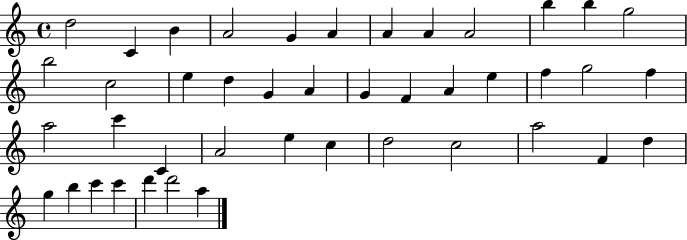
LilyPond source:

{
  \clef treble
  \time 4/4
  \defaultTimeSignature
  \key c \major
  d''2 c'4 b'4 | a'2 g'4 a'4 | a'4 a'4 a'2 | b''4 b''4 g''2 | \break b''2 c''2 | e''4 d''4 g'4 a'4 | g'4 f'4 a'4 e''4 | f''4 g''2 f''4 | \break a''2 c'''4 c'4 | a'2 e''4 c''4 | d''2 c''2 | a''2 f'4 d''4 | \break g''4 b''4 c'''4 c'''4 | d'''4 d'''2 a''4 | \bar "|."
}